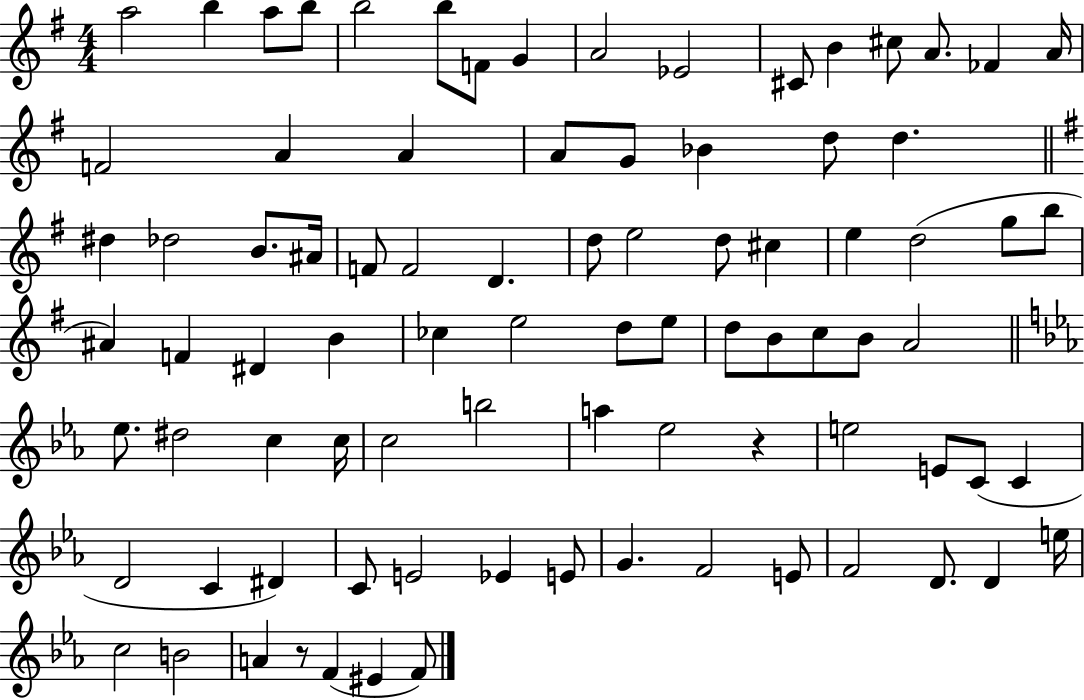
{
  \clef treble
  \numericTimeSignature
  \time 4/4
  \key g \major
  a''2 b''4 a''8 b''8 | b''2 b''8 f'8 g'4 | a'2 ees'2 | cis'8 b'4 cis''8 a'8. fes'4 a'16 | \break f'2 a'4 a'4 | a'8 g'8 bes'4 d''8 d''4. | \bar "||" \break \key g \major dis''4 des''2 b'8. ais'16 | f'8 f'2 d'4. | d''8 e''2 d''8 cis''4 | e''4 d''2( g''8 b''8 | \break ais'4) f'4 dis'4 b'4 | ces''4 e''2 d''8 e''8 | d''8 b'8 c''8 b'8 a'2 | \bar "||" \break \key ees \major ees''8. dis''2 c''4 c''16 | c''2 b''2 | a''4 ees''2 r4 | e''2 e'8 c'8( c'4 | \break d'2 c'4 dis'4) | c'8 e'2 ees'4 e'8 | g'4. f'2 e'8 | f'2 d'8. d'4 e''16 | \break c''2 b'2 | a'4 r8 f'4( eis'4 f'8) | \bar "|."
}